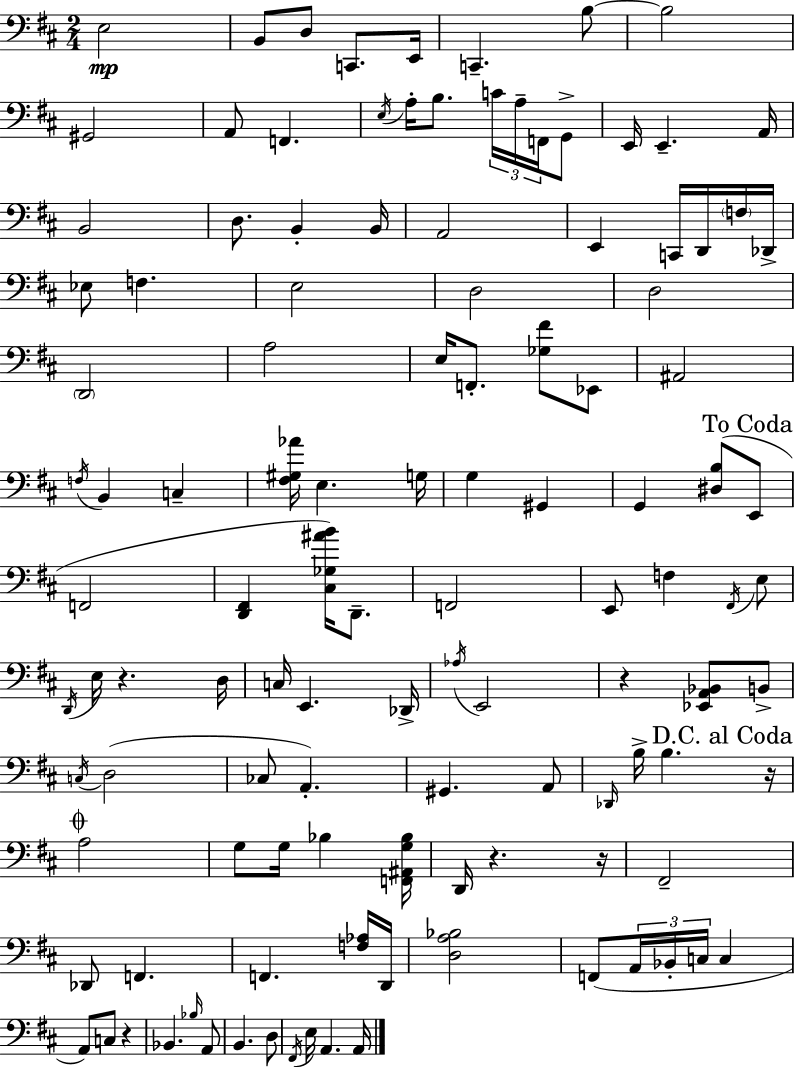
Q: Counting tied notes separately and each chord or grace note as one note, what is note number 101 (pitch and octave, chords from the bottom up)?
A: A2